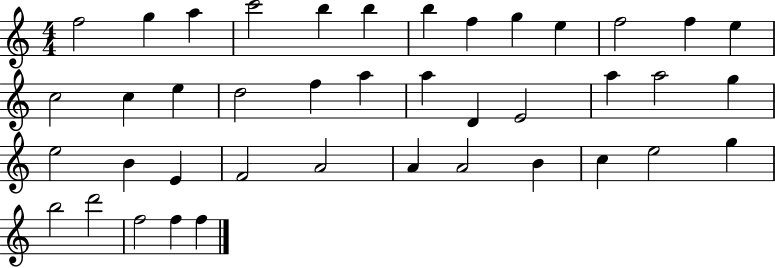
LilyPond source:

{
  \clef treble
  \numericTimeSignature
  \time 4/4
  \key c \major
  f''2 g''4 a''4 | c'''2 b''4 b''4 | b''4 f''4 g''4 e''4 | f''2 f''4 e''4 | \break c''2 c''4 e''4 | d''2 f''4 a''4 | a''4 d'4 e'2 | a''4 a''2 g''4 | \break e''2 b'4 e'4 | f'2 a'2 | a'4 a'2 b'4 | c''4 e''2 g''4 | \break b''2 d'''2 | f''2 f''4 f''4 | \bar "|."
}